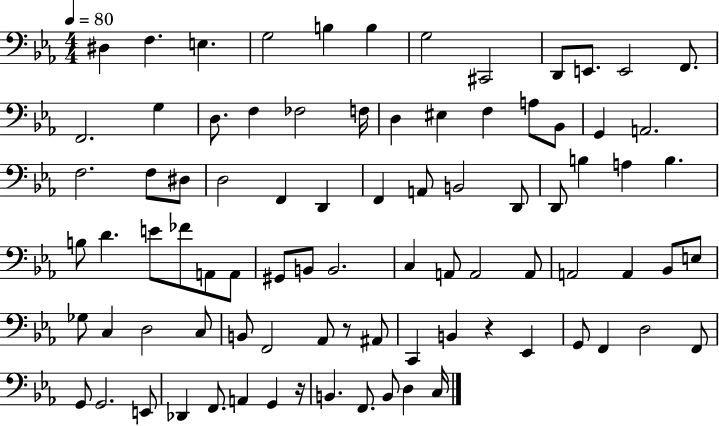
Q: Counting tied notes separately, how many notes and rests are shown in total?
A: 86